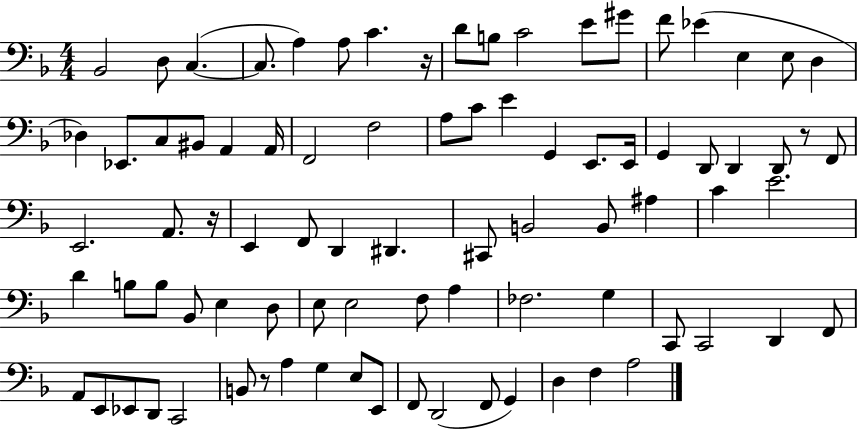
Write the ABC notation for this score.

X:1
T:
M:4/4
L:1/8
K:F clef=bass
B,,4 D, (C,3- | C,3/2 A,2) A, C3 z/2 | D =B, C4 E ^G | F (_E2 =E,2 =E, D,2 |
_D,2) _E,,3/2 C, ^B,, A,,2 A,,/2 | F,,4 F,4 | A, C E2 G,,2 E,,3/2 E,,/2 | G,,2 D,, D,,2 D,, z F,, |
E,,6 A,,3/2 z/2 | E,,2 F,, D,,2 ^D,,3 | ^C,, =B,,4 =B,, ^A,2 | C2 E6 |
D2 =B, =B, _B,, E,2 D, | E, E,4 F, A,2 | _F,6 G,2 | C,, C,,4 D,,2 F,, |
A,, E,, _E,, D,, C,,4 | =B,, z A,2 G,2 E, E,, | F,, (D,,4 F,, G,,2) | D,2 F,2 A,4 |]